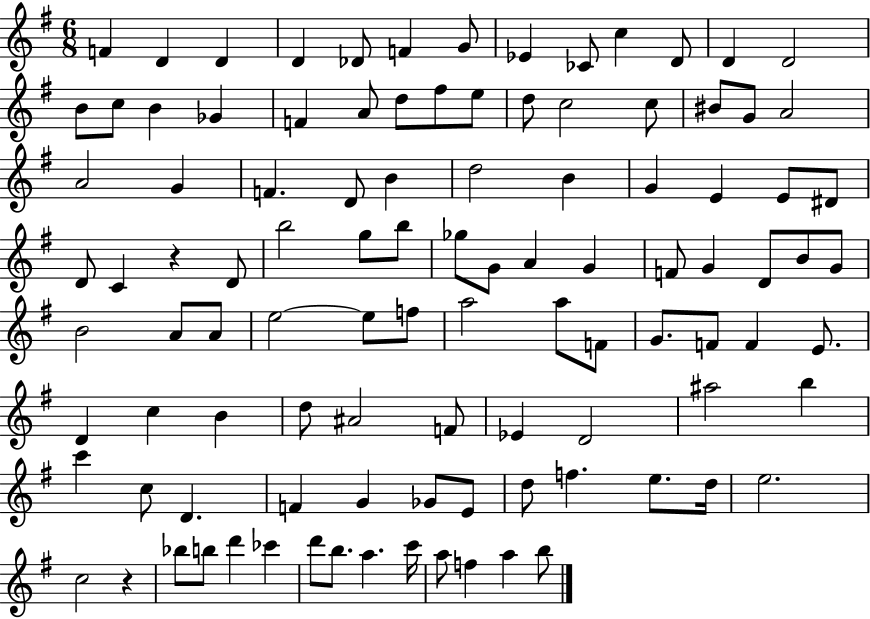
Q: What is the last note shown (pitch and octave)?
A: B5